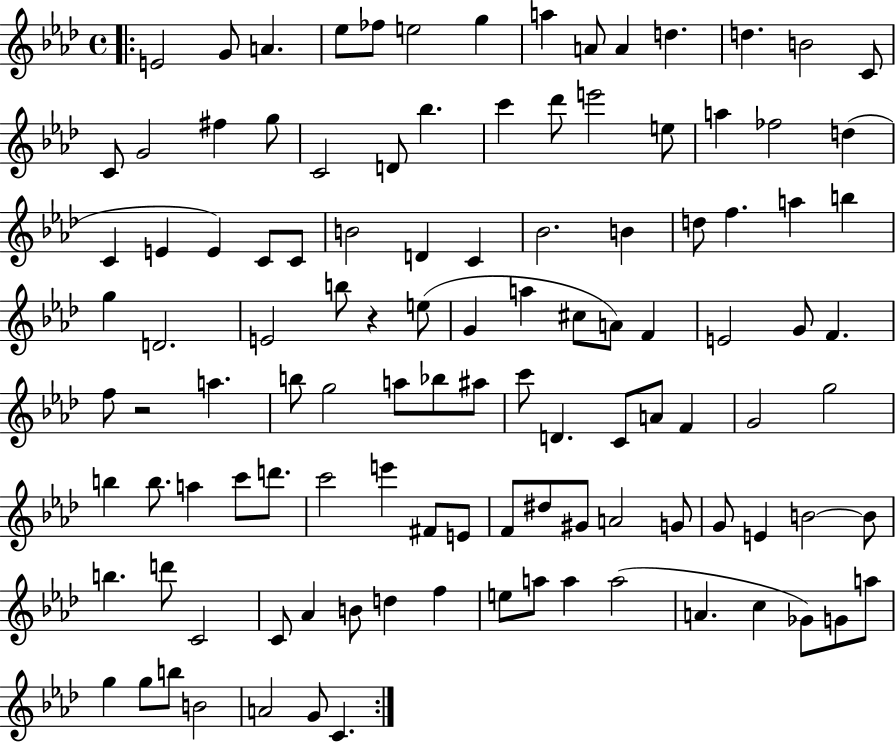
X:1
T:
M:C
L:1/8
K:Ab
|: =E4 G =A3 | e _f =e4 g2 | =a2 =A =A2 =d3 | =d3 =B4 C |
C G4 ^f2 g | C4 =D b3 | c'2 d' =e'4 =e | =a2 _f4 (=d2 |
C2 =E2 =E2) C C | =B4 =D2 C2 | B6 =B2 | =d f3 =a2 =b2 |
g2 =D6 | =E4 =b z2 (=e | G2 =a2 ^c =A) F2 | =E4 G F3 |
f z4 =a3 | =b g4 =a _b ^a | c' =D3 C =A F2 | G4 g4 |
=b2 =b3/2 =a2 c' =d'3/2 | c'4 =e'2 ^F =E | F ^d ^G =A4 =G | G =E2 =B4- =B |
=b3 =d' C4 | C A2 =B =d2 f2 | =e =a =a2 (=a4 | =A3 c2 _G) =G =a |
g2 g =b =B4 | =A4 G C3 :|